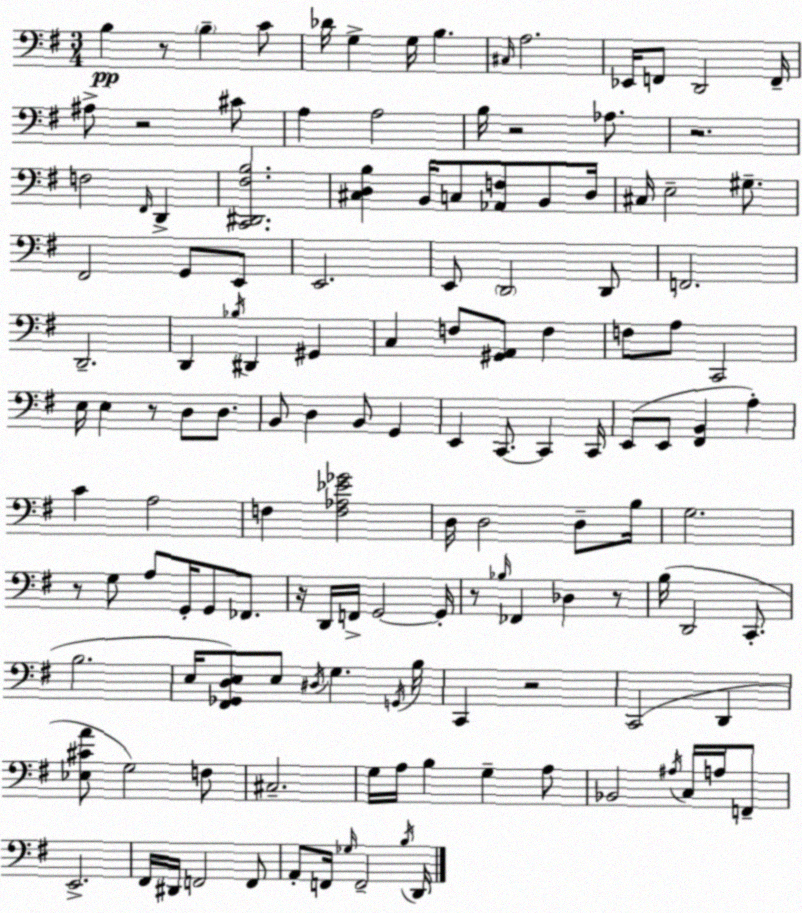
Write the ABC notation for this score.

X:1
T:
M:3/4
L:1/8
K:G clef=bass
!pp!B,2 z !tenuto!B,2 C | _D/2 !accent!G,2 G,/2 B,3 | {^C,/2} A,6 | _E,,/2 =F,, D,,4 !tenuto!=F,,/2 |
!accent!^A, z4 ^C | A,2 A,4 | B,/2 z4 _A,3/2 | z6 |
=F,4 {^F,,/2} !accent!D,,2 | [C,,^D,,F,B,]6 | [^C,D,B,]2 B,,/2 =C, [_A,,=F,] B,, D,/2 | ^C,/2 !tenuto!E,4 !tenuto!^G,3/2 |
F,,4 G,, E,, | E,,6 | E,, D,,4 D,, | =F,,6 |
!tenuto!D,,6 | D,,2 {/_B,/2} ^D,,2 ^G,,2 | C,2 =F, [^G,,A,,] =F,2 | =F, A, C,,4 |
E,/2 E,2 z D, D,3/2 | B,, D,2 B,, G,,2 | E,,2 C,,3/2- C,,2 C,,/2 | (E,, E,, [F,,B,,]2 .A,2) |
C2 A,4 | =F,2 [=F,_A,_E_G]4 | D,/2 D,4 !tenuto!D, B,/2 | G,6 |
z G, A, .G,,/2 G,, _F,,3/2 | z/2 D,,/2 !accent!=F,,/2 G,,4- .G,,/2 | z {_B,/2} _F,,2 _D,2 z | (B,/2 D,,4 .C,,3/2 |
B,6 | E,/2 [F,,_G,,D,E,]) E, {/^D,/2} =G,3 {/=G,,/2} B,/2 | C,,2 z4 | (C,,4 D,,2 |
[_E,^CA] G,4) =F, | !tenuto!^C,6 | G,/2 A,/2 B,2 !tenuto!G,2 A, | _B,,4 {/^A,/2} C,/2 =A,/2 !tenuto!=F,, |
!accent!E,,6 | F,,/2 ^D,,/2 =F,,4 =F,, | .A,, =F,,/2 {_G,/2} !tenuto!=F,,4 {/B,/2} D,,/2 |]